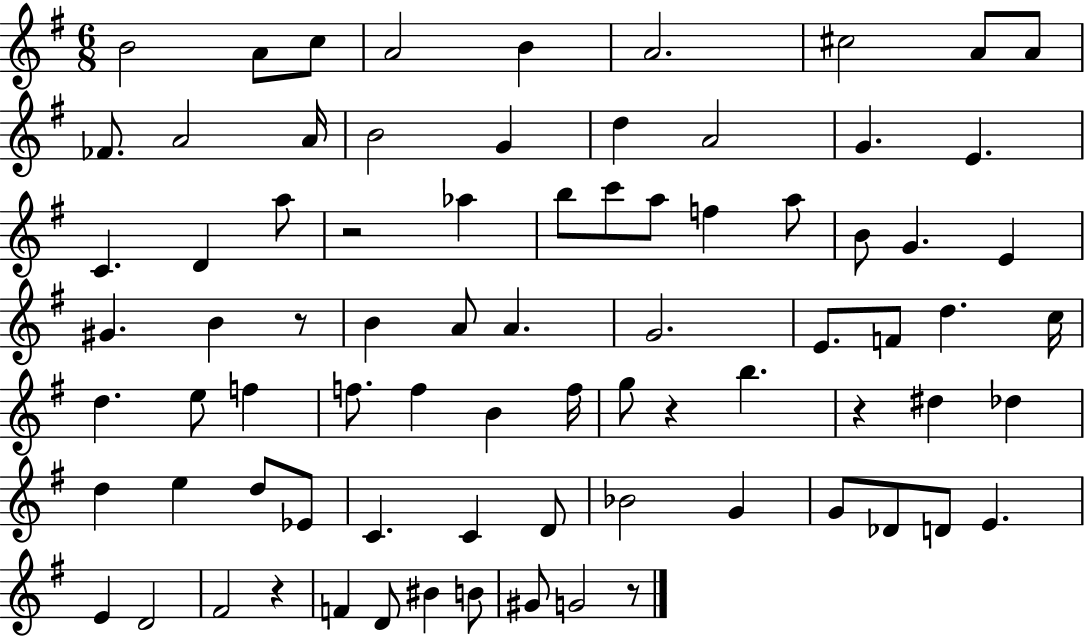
{
  \clef treble
  \numericTimeSignature
  \time 6/8
  \key g \major
  b'2 a'8 c''8 | a'2 b'4 | a'2. | cis''2 a'8 a'8 | \break fes'8. a'2 a'16 | b'2 g'4 | d''4 a'2 | g'4. e'4. | \break c'4. d'4 a''8 | r2 aes''4 | b''8 c'''8 a''8 f''4 a''8 | b'8 g'4. e'4 | \break gis'4. b'4 r8 | b'4 a'8 a'4. | g'2. | e'8. f'8 d''4. c''16 | \break d''4. e''8 f''4 | f''8. f''4 b'4 f''16 | g''8 r4 b''4. | r4 dis''4 des''4 | \break d''4 e''4 d''8 ees'8 | c'4. c'4 d'8 | bes'2 g'4 | g'8 des'8 d'8 e'4. | \break e'4 d'2 | fis'2 r4 | f'4 d'8 bis'4 b'8 | gis'8 g'2 r8 | \break \bar "|."
}